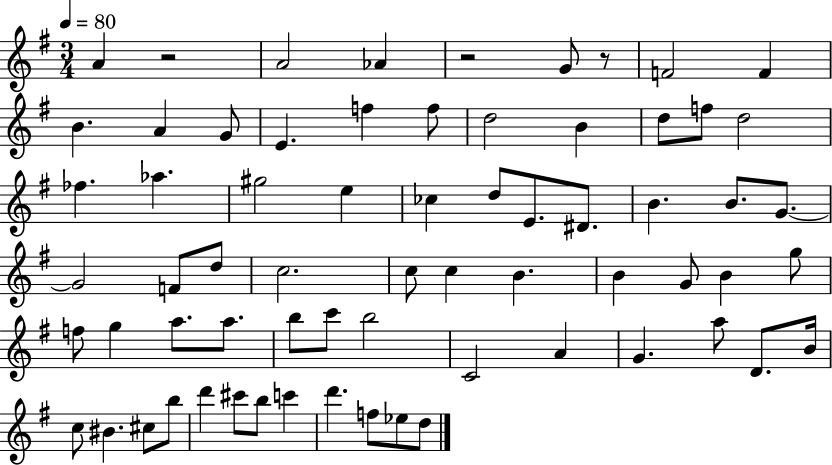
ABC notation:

X:1
T:
M:3/4
L:1/8
Q:1/4=80
K:G
A2 z4 | A4 _A2 | z4 G z | =F4 =F2 |
B3 A2 G | E3 =f2 =f | d4 B2 | d =f d4 |
_f3 _a3 | ^g4 e2 | _c2 d E3/2 ^D3/2 | B3 B3/2 G3/2- |
G4 =F d | c6 | c c2 B3 | B2 G B2 g |
=f g2 a3/2 a3/2 | b c' b4 | C4 A2 | G3 a D3/2 B/2 |
c ^B3 ^c =b | d'2 ^c' b =c'2 | d'3 =f _e d |]